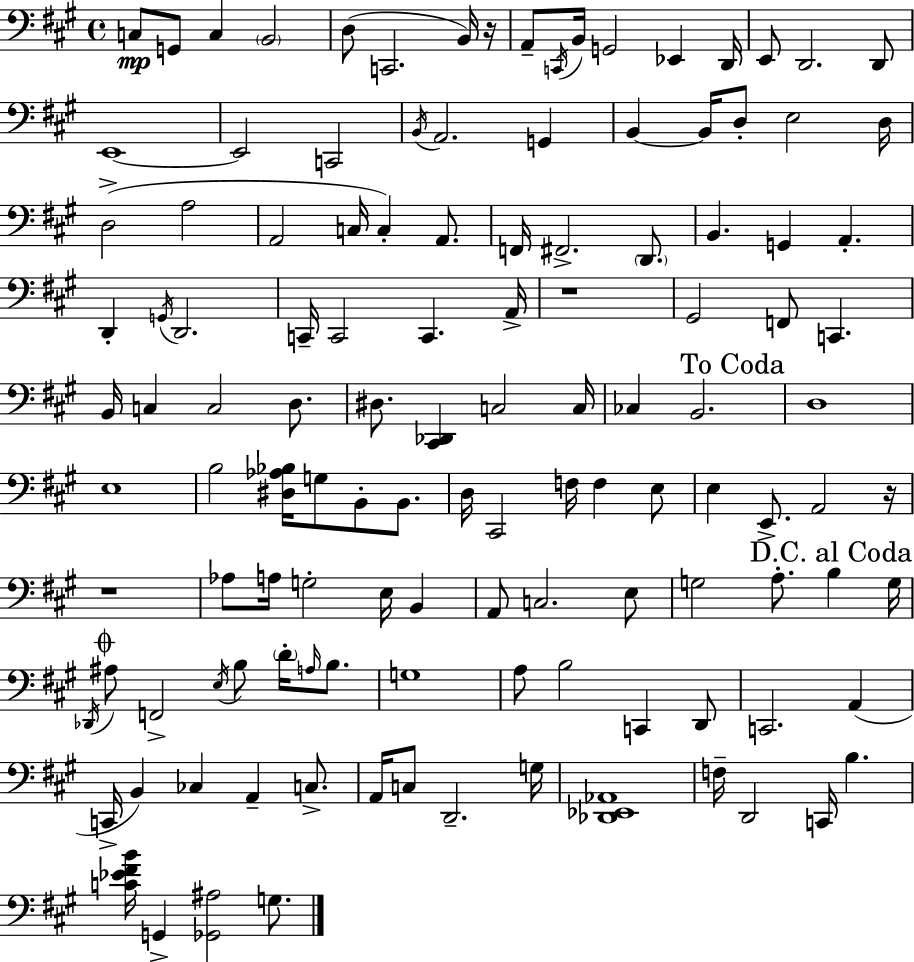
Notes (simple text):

C3/e G2/e C3/q B2/h D3/e C2/h. B2/s R/s A2/e {C2/s} B2/s G2/h Eb2/q D2/s E2/e D2/h. D2/e E2/w E2/h C2/h {B2/s} A2/h. G2/q B2/q B2/s D3/e E3/h D3/s D3/h A3/h A2/h C3/s C3/q A2/e. F2/s F#2/h. D2/e. B2/q. G2/q A2/q. D2/q {G2/s} D2/h. C2/s C2/h C2/q. A2/s R/w G#2/h F2/e C2/q. B2/s C3/q C3/h D3/e. D#3/e. [C#2,Db2]/q C3/h C3/s Cb3/q B2/h. D3/w E3/w B3/h [D#3,Ab3,Bb3]/s G3/e B2/e B2/e. D3/s C#2/h F3/s F3/q E3/e E3/q E2/e. A2/h R/s R/w Ab3/e A3/s G3/h E3/s B2/q A2/e C3/h. E3/e G3/h A3/e. B3/q G3/s {Db2/s} A#3/e F2/h {E3/s} B3/e D4/s {A3/s} B3/e. G3/w A3/e B3/h C2/q D2/e C2/h. A2/q C2/s B2/q Cb3/q A2/q C3/e. A2/s C3/e D2/h. G3/s [Db2,Eb2,Ab2]/w F3/s D2/h C2/s B3/q. [C4,Eb4,F#4,B4]/s G2/q [Gb2,A#3]/h G3/e.